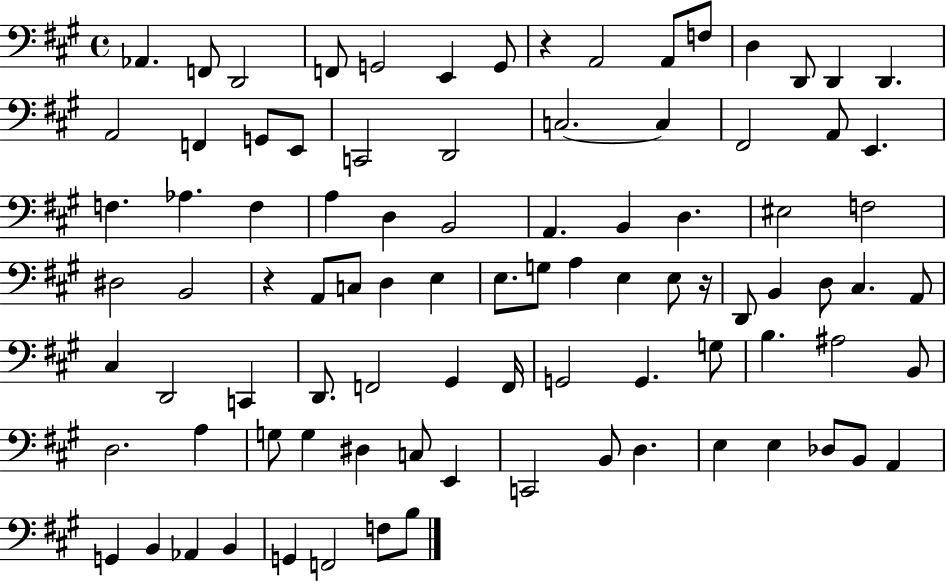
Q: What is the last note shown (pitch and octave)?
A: B3